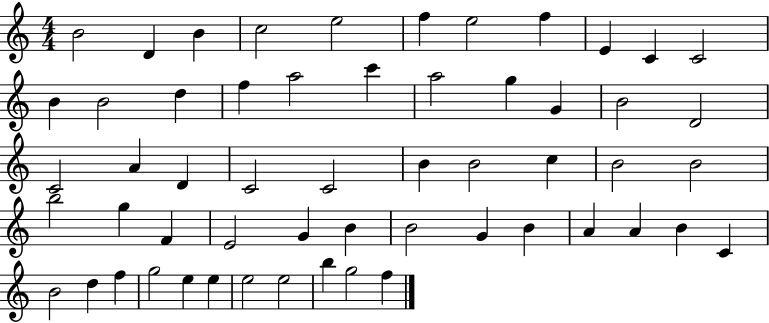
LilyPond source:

{
  \clef treble
  \numericTimeSignature
  \time 4/4
  \key c \major
  b'2 d'4 b'4 | c''2 e''2 | f''4 e''2 f''4 | e'4 c'4 c'2 | \break b'4 b'2 d''4 | f''4 a''2 c'''4 | a''2 g''4 g'4 | b'2 d'2 | \break c'2 a'4 d'4 | c'2 c'2 | b'4 b'2 c''4 | b'2 b'2 | \break b''2 g''4 f'4 | e'2 g'4 b'4 | b'2 g'4 b'4 | a'4 a'4 b'4 c'4 | \break b'2 d''4 f''4 | g''2 e''4 e''4 | e''2 e''2 | b''4 g''2 f''4 | \break \bar "|."
}